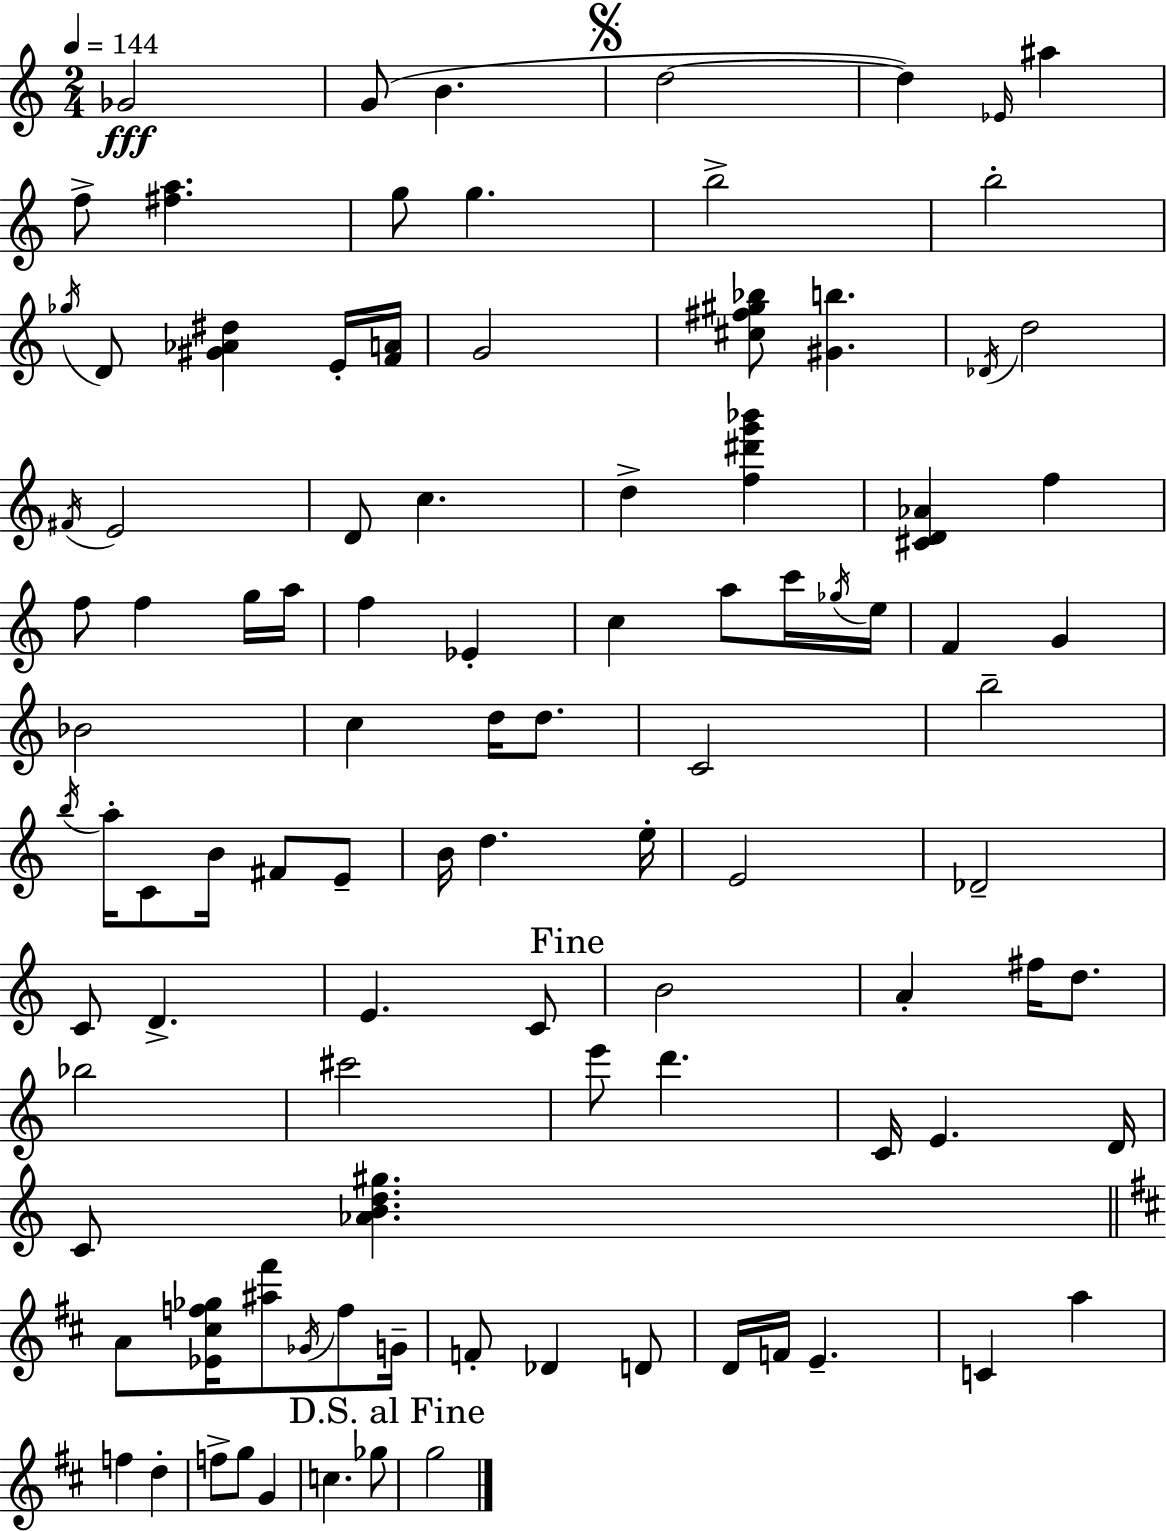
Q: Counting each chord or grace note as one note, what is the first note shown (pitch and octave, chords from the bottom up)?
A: Gb4